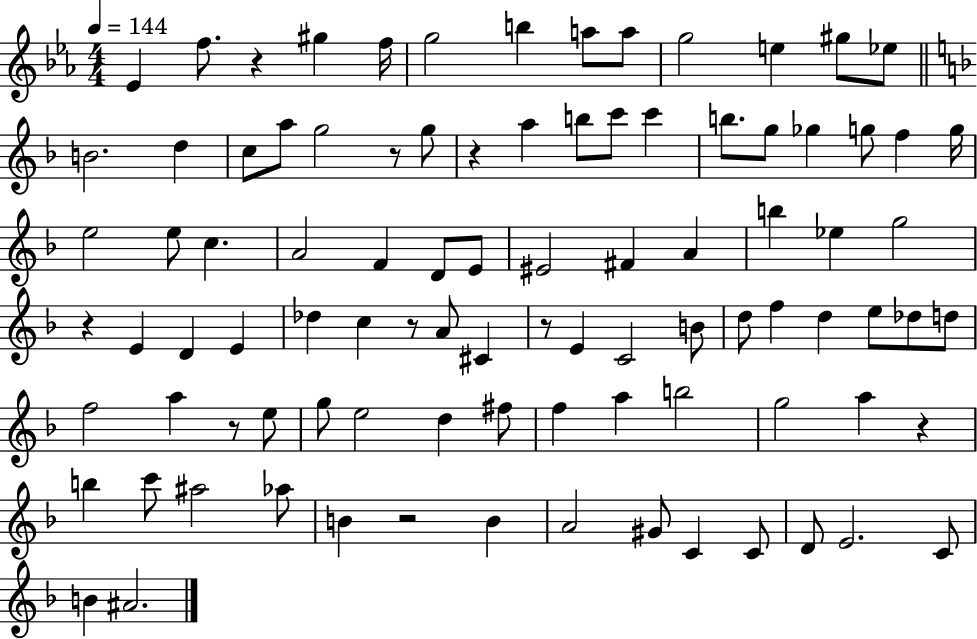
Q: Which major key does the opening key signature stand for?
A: Eb major